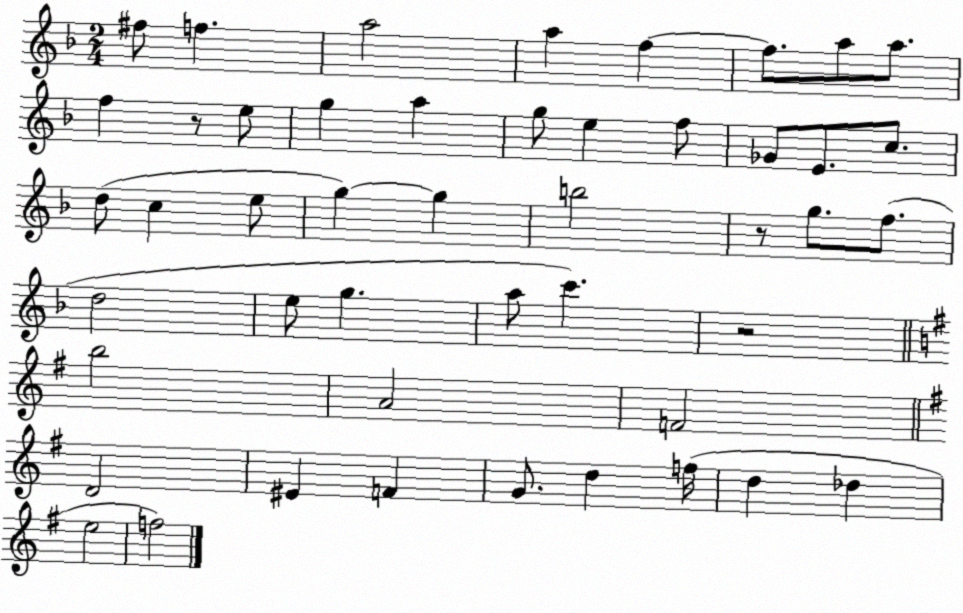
X:1
T:
M:2/4
L:1/8
K:F
^f =f3 | a4 | a2 f2- | f3/2 a a3/2 |
f2 z e | g2 a2 | g e2 f | _G E3/2 c3/2 |
(d c2 e | g2-) g2 | =b4 | z g3/2 (f3/2 |
d4 | e g3 | a c'3) | z4 ||
K:Em
b4 | A4 | =F4 ||
K:G
D4 | ^E2 =F2 | G3/2 d2 (=f/2 | d2 _d2 |
e4 | =f4) |]